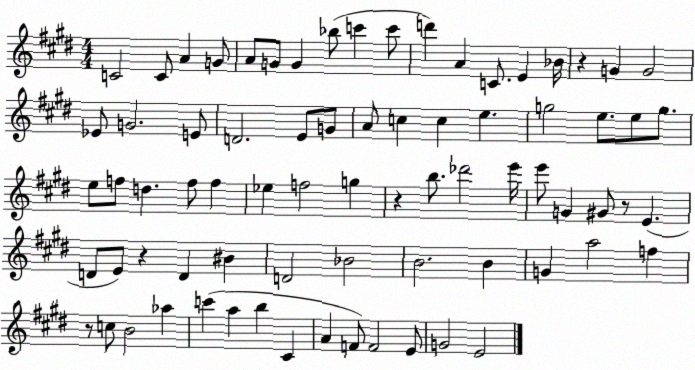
X:1
T:
M:4/4
L:1/8
K:E
=C4 =C A2 =G | A =G =G2 (_b =c'2 =c' | =d'2) A2 =C3/2 E2 _B/2 | z2 =G2 =G4 |
_E =G6 =E | =D6 E =G | A =c2 =c2 e3 | =g4 e3/2 e =g3/2 |
e =f =d3 =f =f2 | _e2 =f4 =g2 | z2 b3/2 _d'4 e'/2 | e' =G2 ^G z (E3 |
=D E) z2 =D2 ^B2 | =D4 _B4 | B6 B2 | =G2 a4 =f2 |
z =c B4 _a2 | (=c'2 a2 b2 ^C2 | A2 =F) =F4 E | =G4 E4 |]